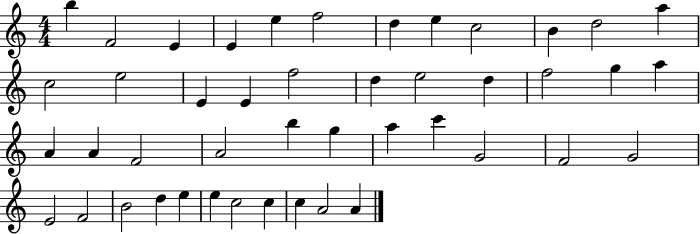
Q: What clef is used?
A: treble